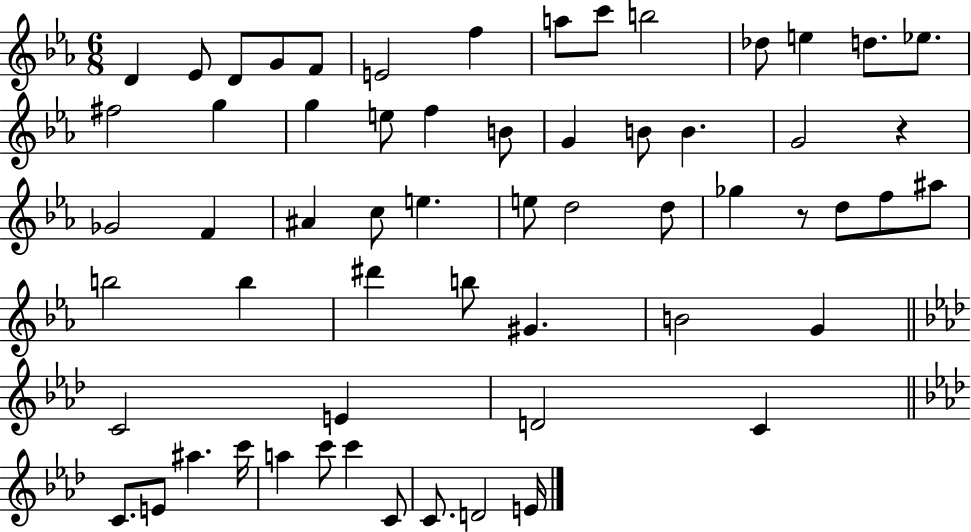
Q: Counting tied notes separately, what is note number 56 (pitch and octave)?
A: C4